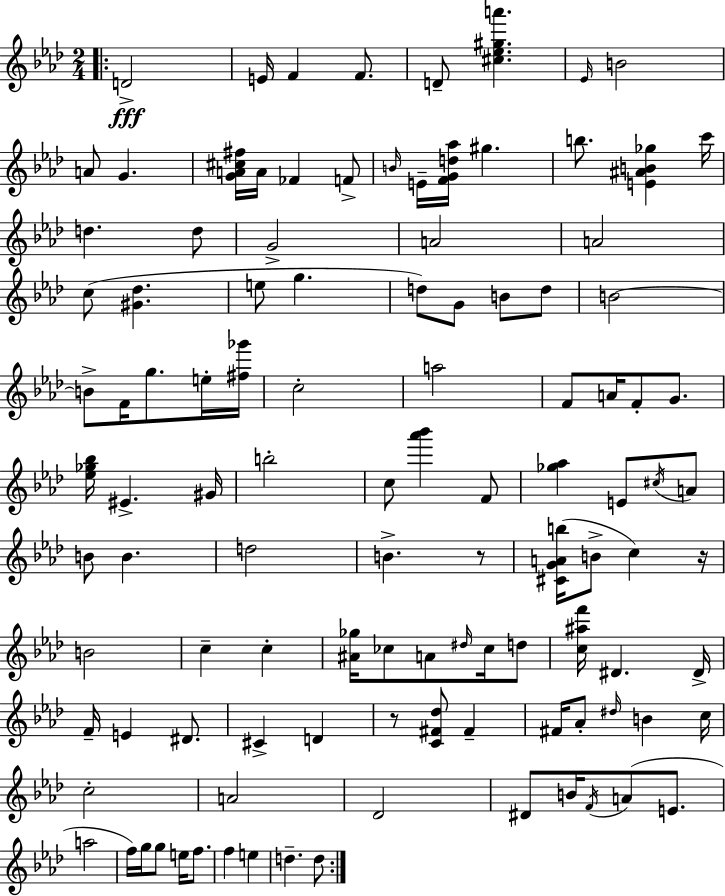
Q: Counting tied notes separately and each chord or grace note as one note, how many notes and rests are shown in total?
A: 109